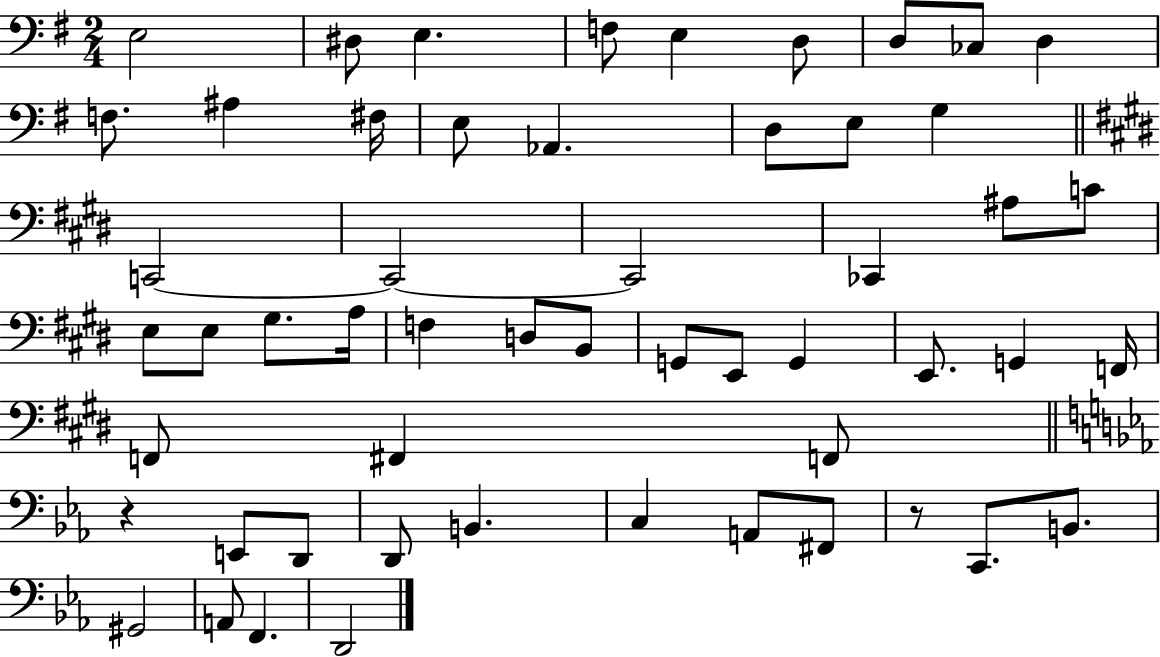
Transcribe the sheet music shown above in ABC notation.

X:1
T:
M:2/4
L:1/8
K:G clef=bass
E,4 | ^D, E,3 | =F, E,2 D, | D, _C, D,2 |
=F,3/2 ^A,2 ^F,/2 | E, _A,,3 | D, E, G,2 ||
K:E clef=bass
=C,,4- | =C,,4- | =C,,4 | _C,,2 ^A, =C |
E, E, G,3/2 A,/2 | =F,2 =D, B,, | =G,, E,, =G,,2 | E,,3/2 =G,,2 =F,,/2 |
=F,, ^F,,2 =F,, ||
K:Eb clef=bass
z2 =E,, D,, | D,, =B,,3 | C,2 =A,, ^F,, | z C,,3/2 =B,,3/2 |
^G,,4 | =A,, F,,3 | D,,4 |]